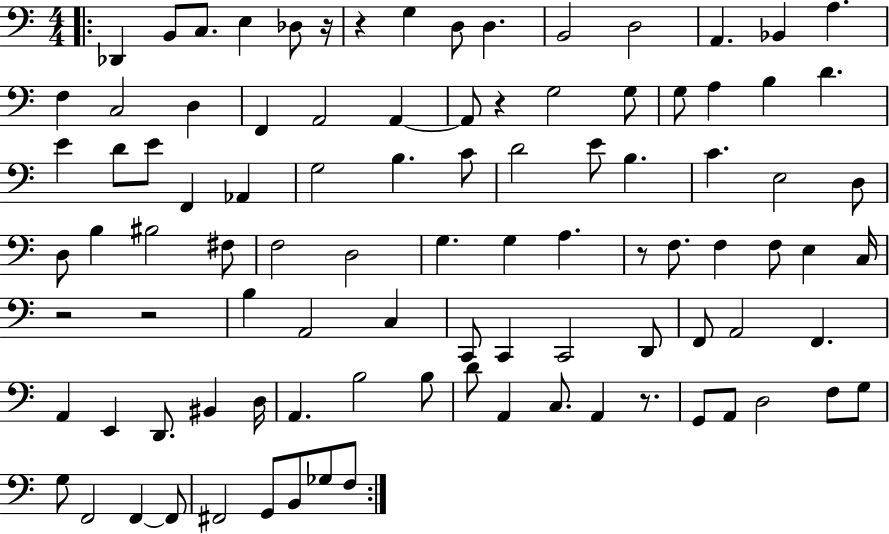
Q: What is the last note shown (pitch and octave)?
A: F3